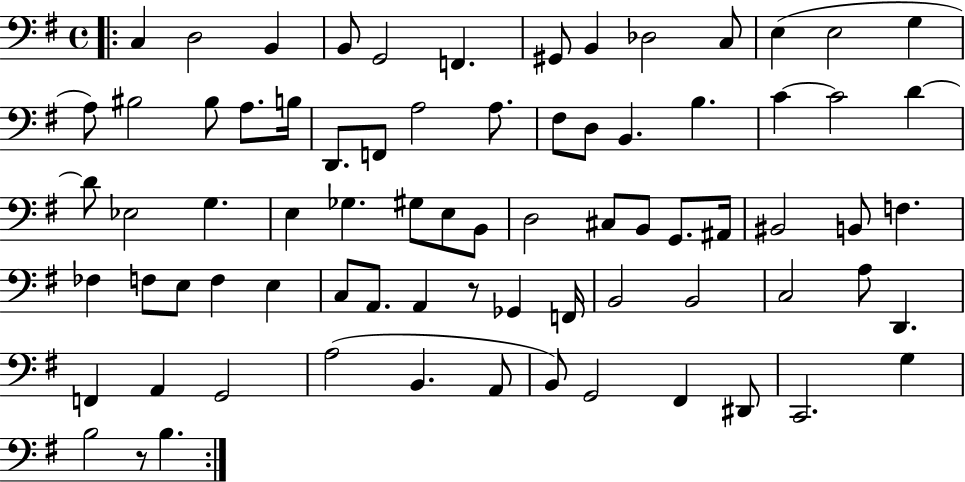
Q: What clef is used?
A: bass